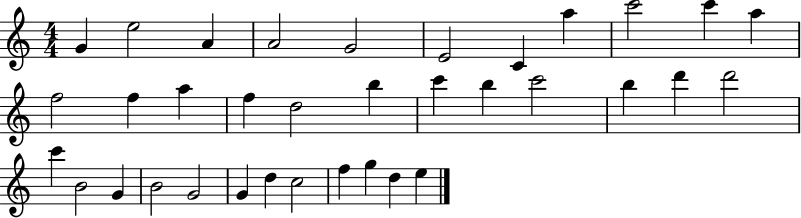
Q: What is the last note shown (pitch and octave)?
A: E5